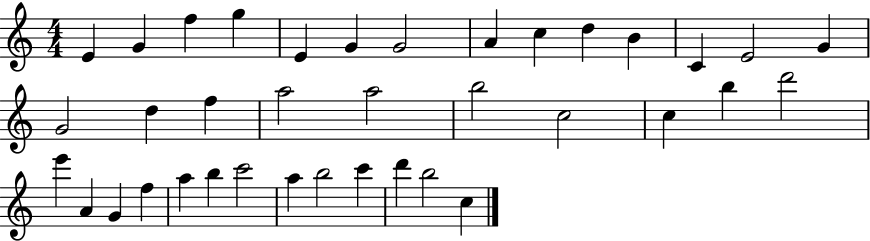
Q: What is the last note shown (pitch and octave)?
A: C5